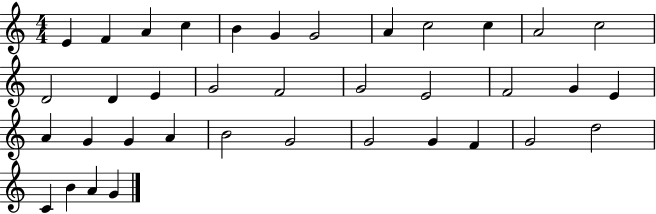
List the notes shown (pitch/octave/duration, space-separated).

E4/q F4/q A4/q C5/q B4/q G4/q G4/h A4/q C5/h C5/q A4/h C5/h D4/h D4/q E4/q G4/h F4/h G4/h E4/h F4/h G4/q E4/q A4/q G4/q G4/q A4/q B4/h G4/h G4/h G4/q F4/q G4/h D5/h C4/q B4/q A4/q G4/q